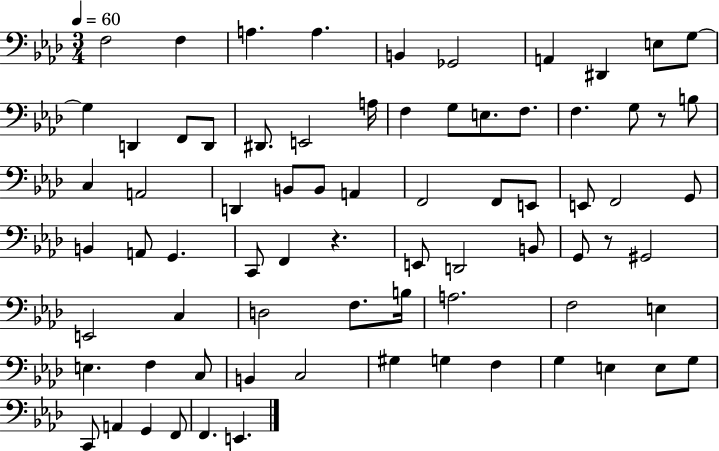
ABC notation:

X:1
T:
M:3/4
L:1/8
Q:1/4=60
K:Ab clef=bass
F,4 F,2 | =A,3 =A,3 | =B,,2 _G,,4 | =A,,2 ^D,,2 =E, G,- |
G,2 =D,,2 F,, =D,, | ^D,,3/2 =E,,4 =A,/2 | F,2 G, =E,3/2 F,3/2 | F,3 G, z =B, |
C,2 =A,,4 | =D,,2 =B,, =B,, =A,,2 | F,,4 F,, =E,, | =E,, F,,4 G,, |
=B,,2 =A,, G,,3 | C,, F,,2 z3 | =E,, =D,,4 =B,, | G,, z ^G,,4 |
=E,,4 C,2 | =D,4 F,3/2 =B,/2 | =A,6 | F,4 =E,2 |
=E,3 F,2 C, | =B,,2 C,4 | ^G,2 =G,2 F,2 | G,2 =E,2 =E, G, |
C,, =A,,2 G,,2 F,, | F,,3 =E,,3 |]